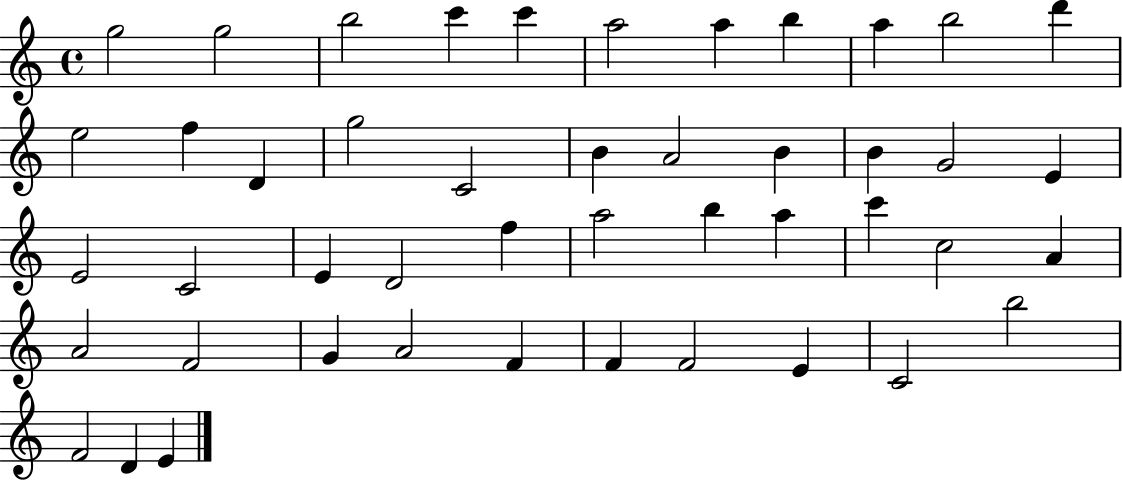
G5/h G5/h B5/h C6/q C6/q A5/h A5/q B5/q A5/q B5/h D6/q E5/h F5/q D4/q G5/h C4/h B4/q A4/h B4/q B4/q G4/h E4/q E4/h C4/h E4/q D4/h F5/q A5/h B5/q A5/q C6/q C5/h A4/q A4/h F4/h G4/q A4/h F4/q F4/q F4/h E4/q C4/h B5/h F4/h D4/q E4/q